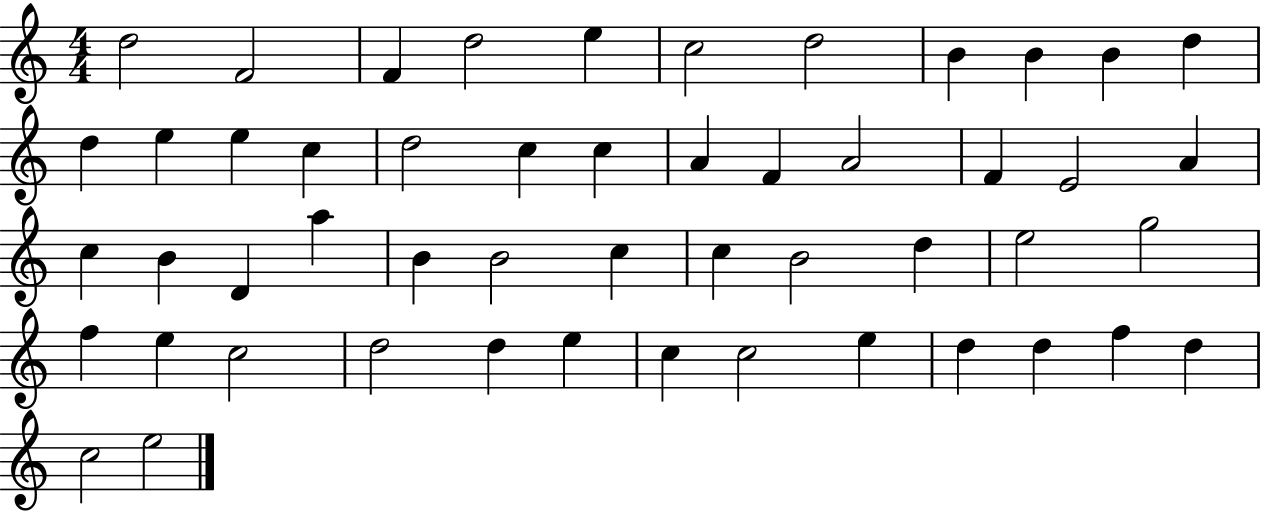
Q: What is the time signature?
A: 4/4